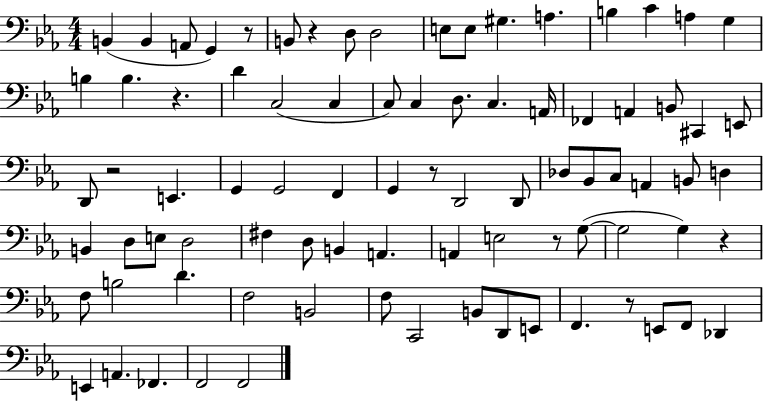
{
  \clef bass
  \numericTimeSignature
  \time 4/4
  \key ees \major
  b,4( b,4 a,8 g,4) r8 | b,8 r4 d8 d2 | e8 e8 gis4. a4. | b4 c'4 a4 g4 | \break b4 b4. r4. | d'4 c2( c4 | c8) c4 d8. c4. a,16 | fes,4 a,4 b,8 cis,4 e,8 | \break d,8 r2 e,4. | g,4 g,2 f,4 | g,4 r8 d,2 d,8 | des8 bes,8 c8 a,4 b,8 d4 | \break b,4 d8 e8 d2 | fis4 d8 b,4 a,4. | a,4 e2 r8 g8~( | g2 g4) r4 | \break f8 b2 d'4. | f2 b,2 | f8 c,2 b,8 d,8 e,8 | f,4. r8 e,8 f,8 des,4 | \break e,4 a,4. fes,4. | f,2 f,2 | \bar "|."
}